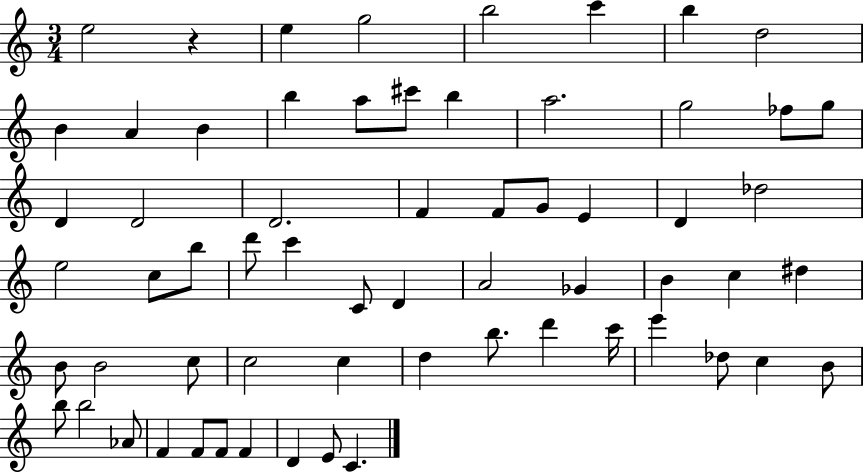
E5/h R/q E5/q G5/h B5/h C6/q B5/q D5/h B4/q A4/q B4/q B5/q A5/e C#6/e B5/q A5/h. G5/h Fb5/e G5/e D4/q D4/h D4/h. F4/q F4/e G4/e E4/q D4/q Db5/h E5/h C5/e B5/e D6/e C6/q C4/e D4/q A4/h Gb4/q B4/q C5/q D#5/q B4/e B4/h C5/e C5/h C5/q D5/q B5/e. D6/q C6/s E6/q Db5/e C5/q B4/e B5/e B5/h Ab4/e F4/q F4/e F4/e F4/q D4/q E4/e C4/q.